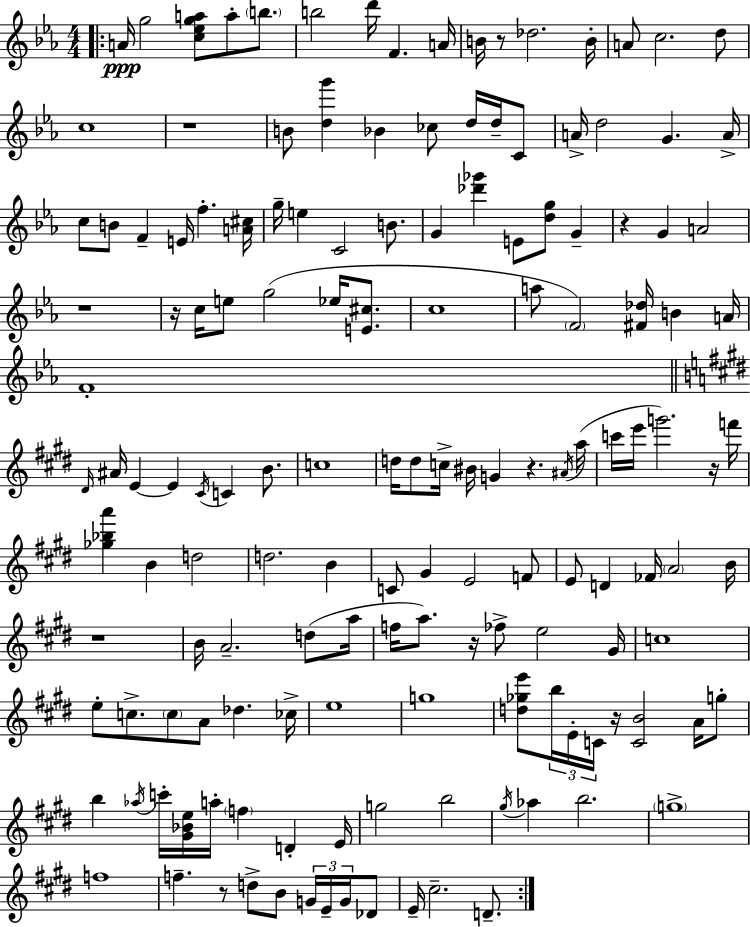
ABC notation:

X:1
T:
M:4/4
L:1/8
K:Cm
|: !ppp!=A/2 g4 [ceg=a] .=a =b3/2 | =b4 d'/2 F3 =A/2 | =B/2 z _d6 .=B/2 | =A c6 d |
c8 | z8 | =B [dg']2 _B2 _c d/2 !tenuto!d/2 =C | !accent!=A/2 d4 G3 !accent!=A/2 |
c =B !tenuto!F2 =E/2 .f3 [=A^c]/2 | !tenuto!g/2 =e2 C4 =B3/2 | G2 [_d'_g']2 =E [=d=g] !tenuto!=G2 | z2 G2 =A4 |
z8 | z/2 c/2 =e (g4 _e/2 [=E^c]3/2 | c8 | =a F4) [^F_d]/2 =B2 =A/2 |
.F8 ||
K:E
{D/2} ^A/2 E2- E2 {/C/2} =C2 B3/2 | =c8 | =d/2 =d !accent!=c/2 ^B/2 =G2 z3 {/^A/2} (=a/2 | =c'/2 e'/2 =g'6) z/2 =f'/2 |
[_g_ba']2 =B2 =d4 | =d6 B2 | =C G2 E4 =F | E =D2 _F/2 A4 B/2 |
z8 | B/2 !tenuto!A6 (=d a/2 | =f/2 a3/2) z/2 !accent!_f e4 G/2 | =c8 |
.e !accent!=c3/2 =c A _d3 !accent!_c/2 | e8 | =g8 | [=d_ge'] (3b/2 .E/2 =C/2 z/2 [=CB]4 A/2 .=g |
b2 {/_a/2} .=c'/2 [G_Be]/2 .=a/2 =f2 .=D2 E/2 | =g4 b4 | {/g/2} _a2 b6 | !accent!=g8 |
=f8 | !tenuto!=f3 z !accent!=d B (3=G/2 !tenuto!E/2 =G/2 _D | !tenuto!E/2 !tenuto!c6 !tenuto!=D3/2 :|